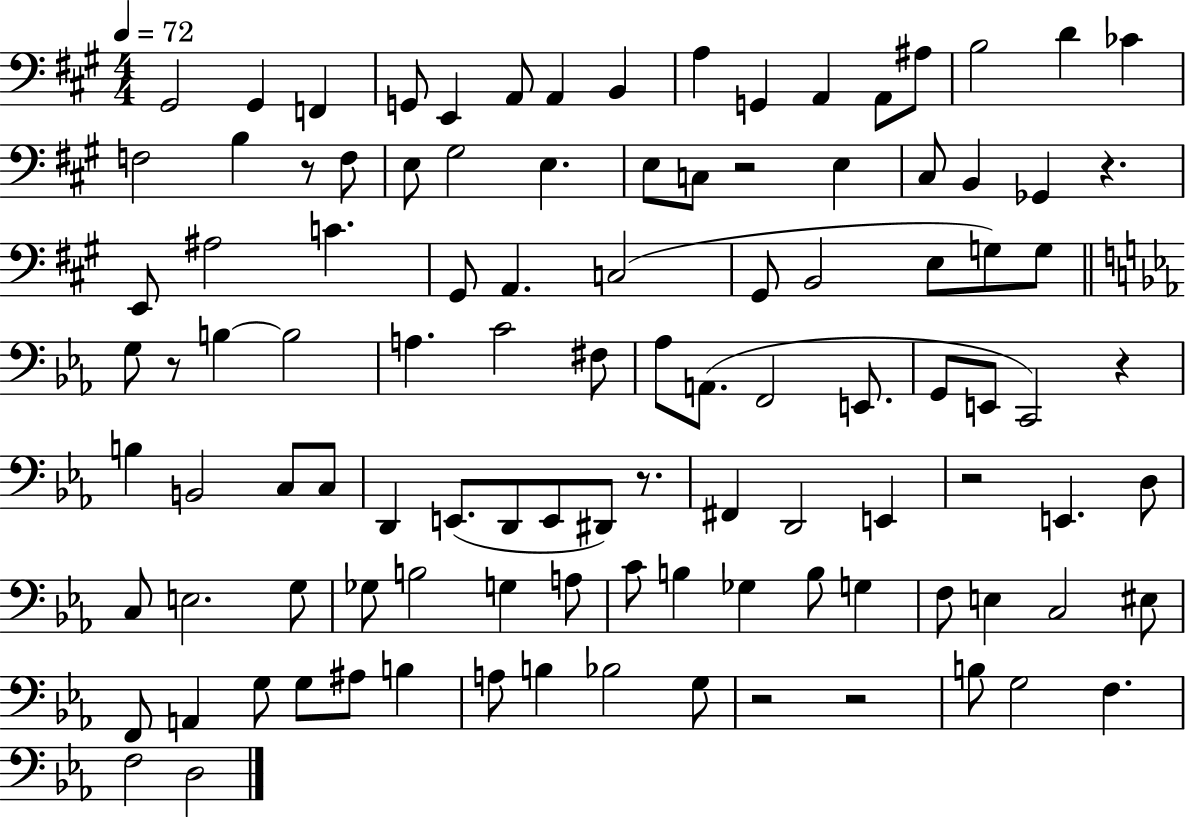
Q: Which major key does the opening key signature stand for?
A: A major